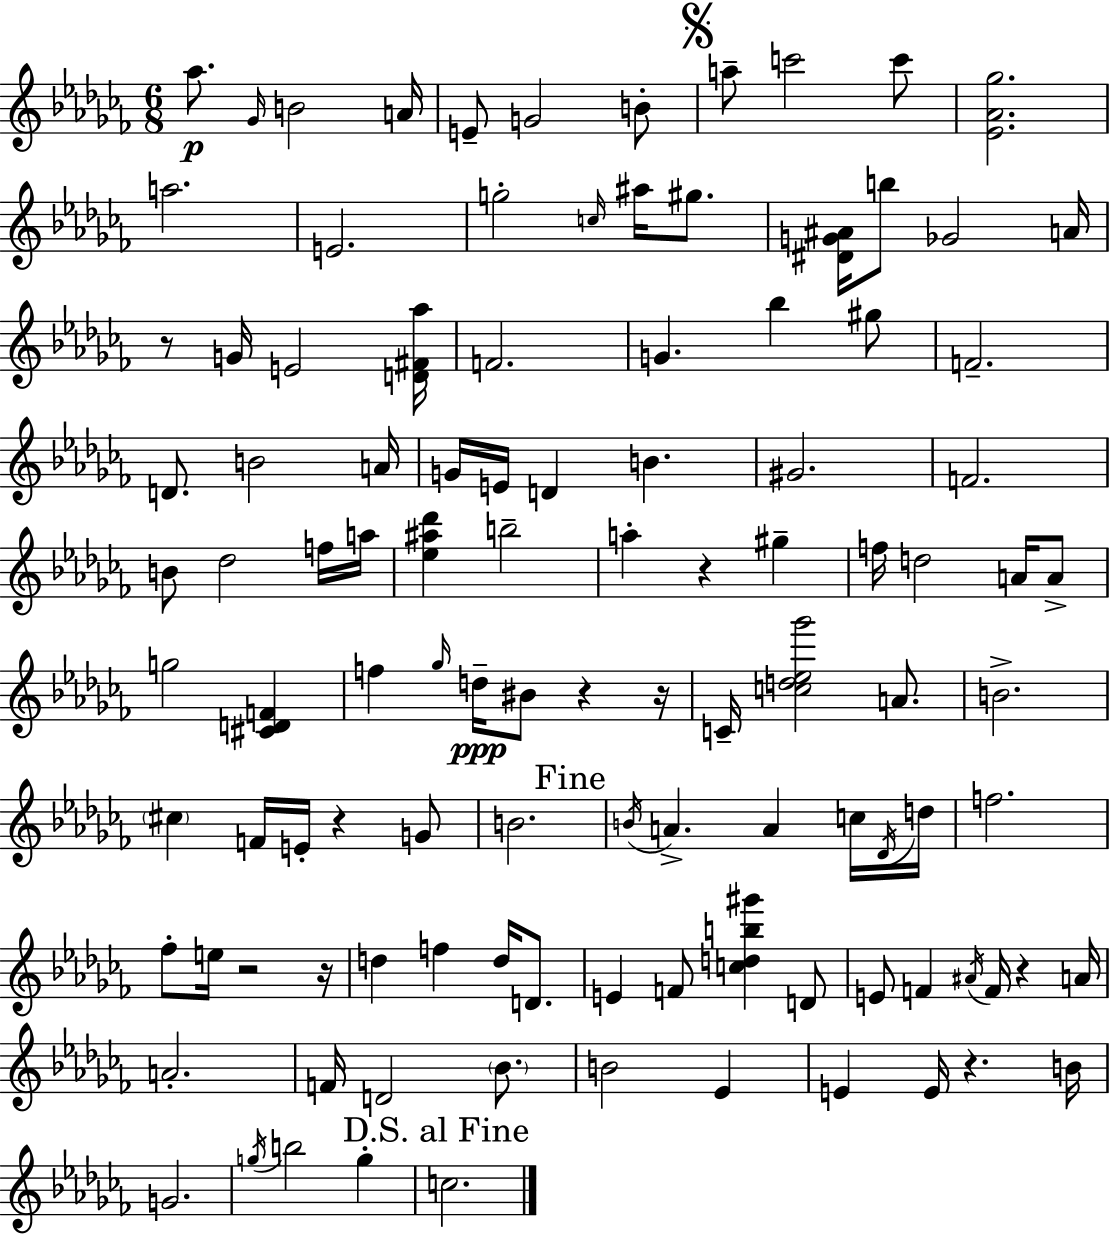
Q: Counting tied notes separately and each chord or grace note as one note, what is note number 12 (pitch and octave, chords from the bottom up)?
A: A5